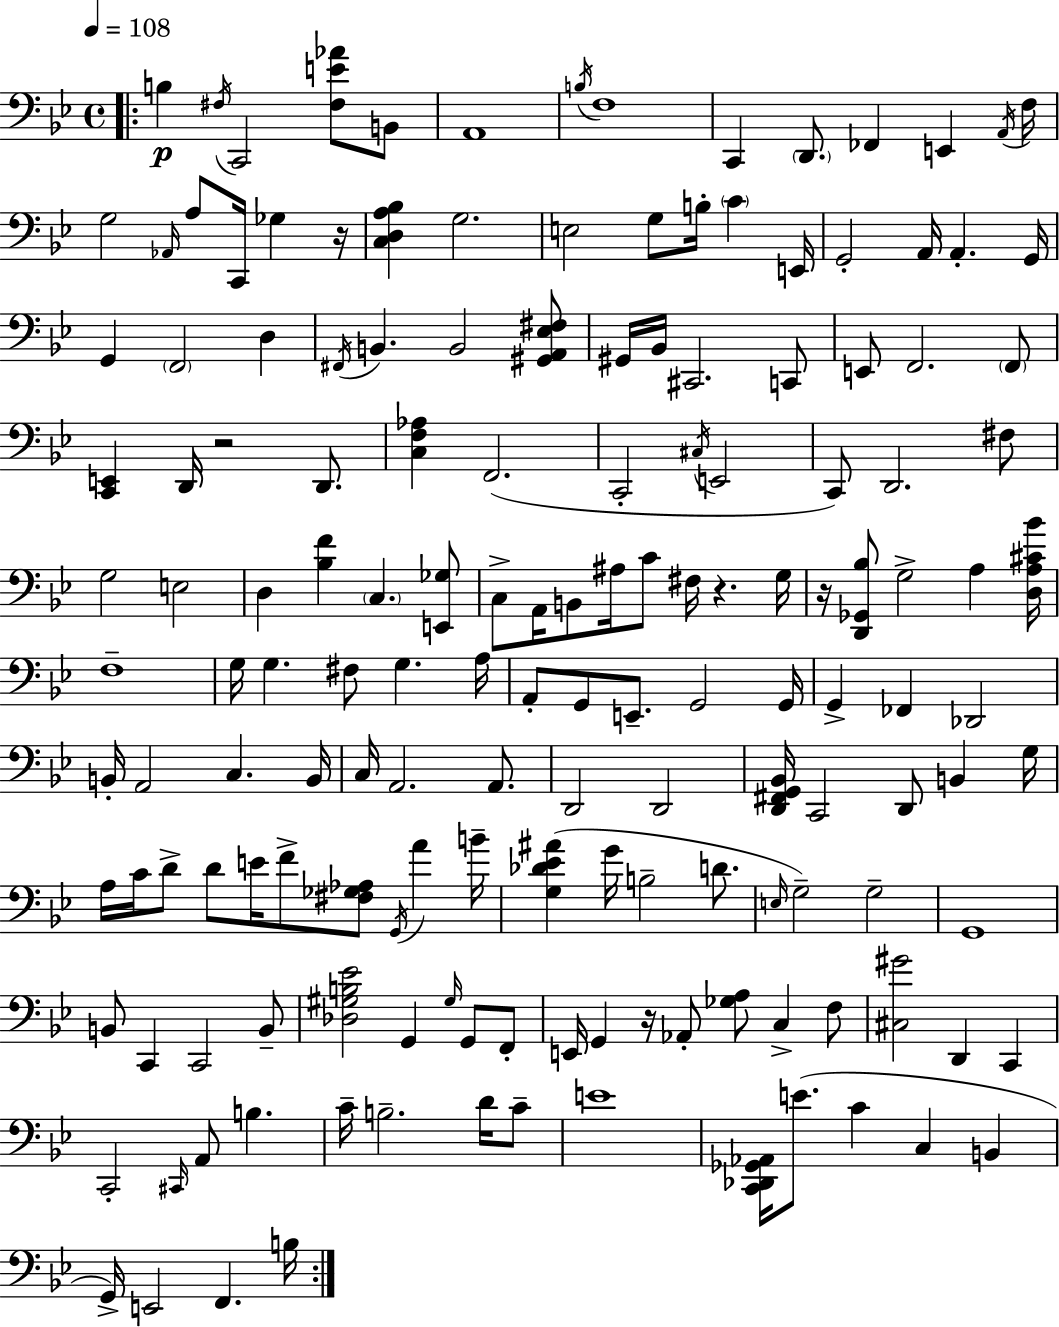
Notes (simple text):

B3/q {F#3/s} C2/h [F#3,E4,Ab4]/e B2/e A2/w {B3/s} F3/w C2/q D2/e. Fb2/q E2/q {A2/s} F3/s G3/h {Ab2/s} A3/e C2/s Gb3/q R/s [C3,D3,A3,Bb3]/q G3/h. E3/h G3/e B3/s C4/q E2/s G2/h A2/s A2/q. G2/s G2/q F2/h D3/q {F#2/s} B2/q. B2/h [G#2,A2,Eb3,F#3]/e G#2/s Bb2/s C#2/h. C2/e E2/e F2/h. F2/e [C2,E2]/q D2/s R/h D2/e. [C3,F3,Ab3]/q F2/h. C2/h {C#3/s} E2/h C2/e D2/h. F#3/e G3/h E3/h D3/q [Bb3,F4]/q C3/q. [E2,Gb3]/e C3/e A2/s B2/e A#3/s C4/e F#3/s R/q. G3/s R/s [D2,Gb2,Bb3]/e G3/h A3/q [D3,A3,C#4,Bb4]/s F3/w G3/s G3/q. F#3/e G3/q. A3/s A2/e G2/e E2/e. G2/h G2/s G2/q Fb2/q Db2/h B2/s A2/h C3/q. B2/s C3/s A2/h. A2/e. D2/h D2/h [D2,F#2,G2,Bb2]/s C2/h D2/e B2/q G3/s A3/s C4/s D4/e D4/e E4/s F4/e [F#3,Gb3,Ab3]/e {G2/s} A4/q B4/s [G3,Db4,Eb4,A#4]/q G4/s B3/h D4/e. {E3/s} G3/h G3/h G2/w B2/e C2/q C2/h B2/e [Db3,G#3,B3,Eb4]/h G2/q {G#3/s} G2/e F2/e E2/s G2/q R/s Ab2/e [Gb3,A3]/e C3/q F3/e [C#3,G#4]/h D2/q C2/q C2/h {C#2/s} A2/e B3/q. C4/s B3/h. D4/s C4/e E4/w [C2,Db2,Gb2,Ab2]/s E4/e. C4/q C3/q B2/q G2/s E2/h F2/q. B3/s